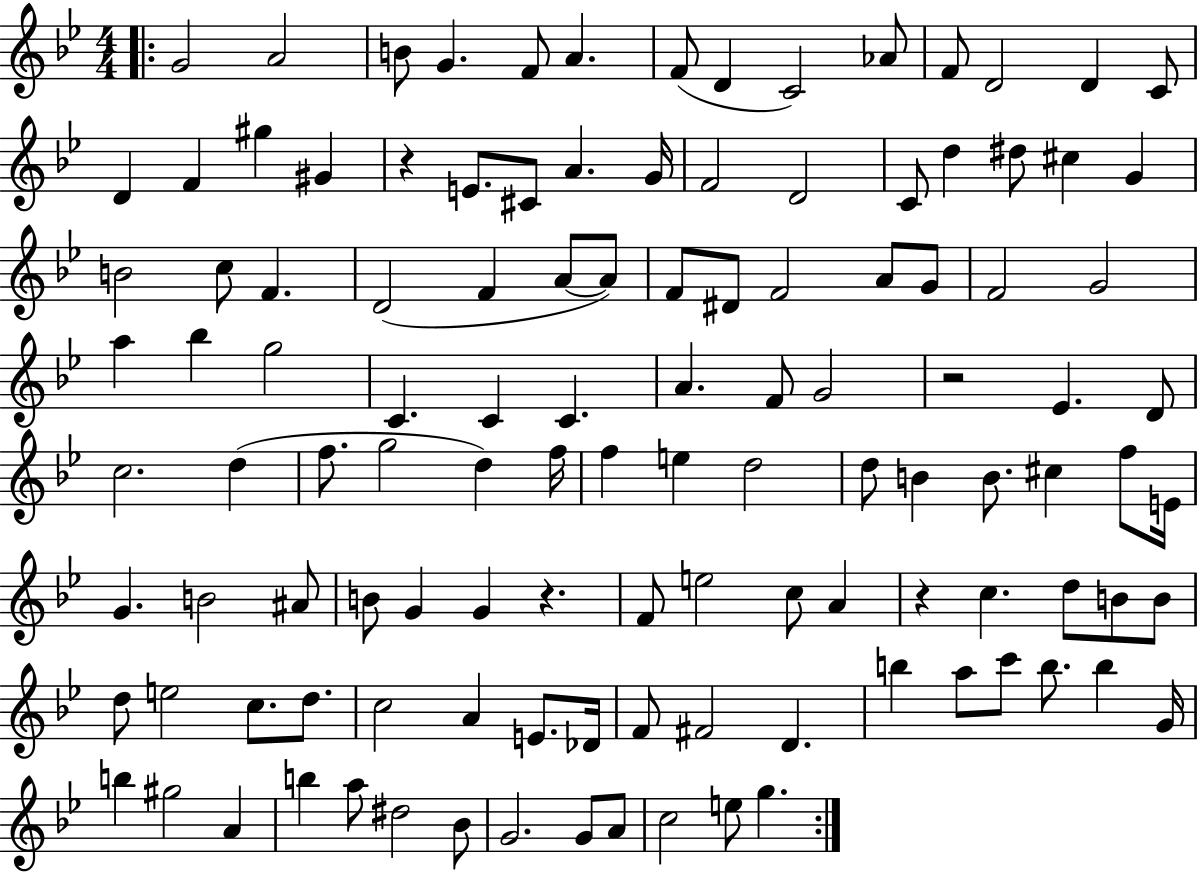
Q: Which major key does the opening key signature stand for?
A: Bb major